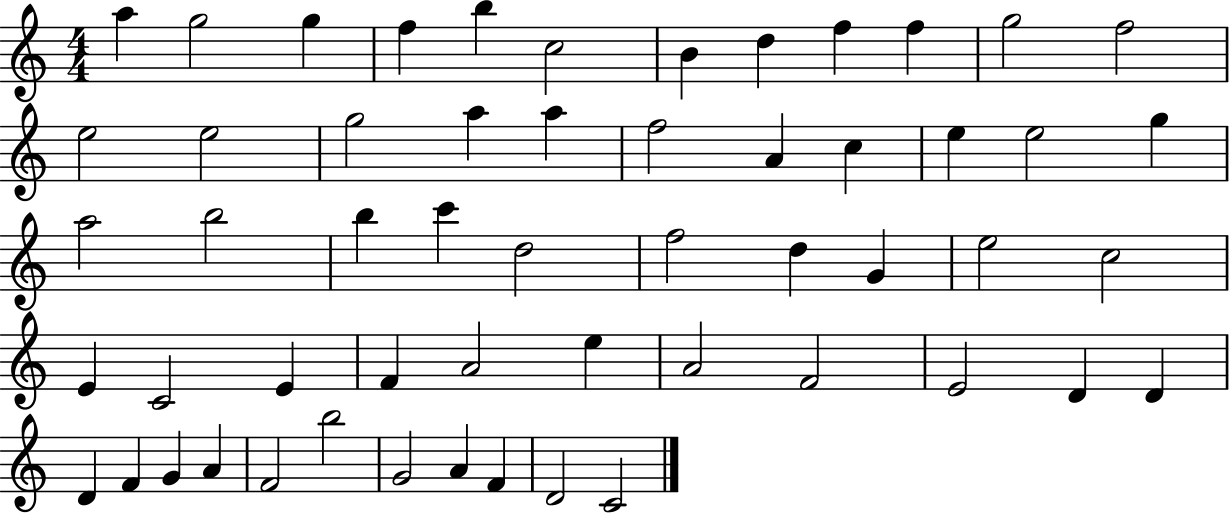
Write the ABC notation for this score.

X:1
T:
M:4/4
L:1/8
K:C
a2 g4 g2 | f2 b2 c4 | B2 d2 f2 f2 | g4 f4 |
e4 e4 | g4 a2 a2 | f4 A2 c2 | e2 e4 g2 |
a4 b4 | b2 c'2 d4 | f4 d2 G2 | e4 c4 |
E2 C4 E2 | F2 A4 e2 | A4 F4 | E4 D2 D2 |
D2 F2 G2 A2 | F4 b4 | G4 A2 F2 | D4 C4 |]